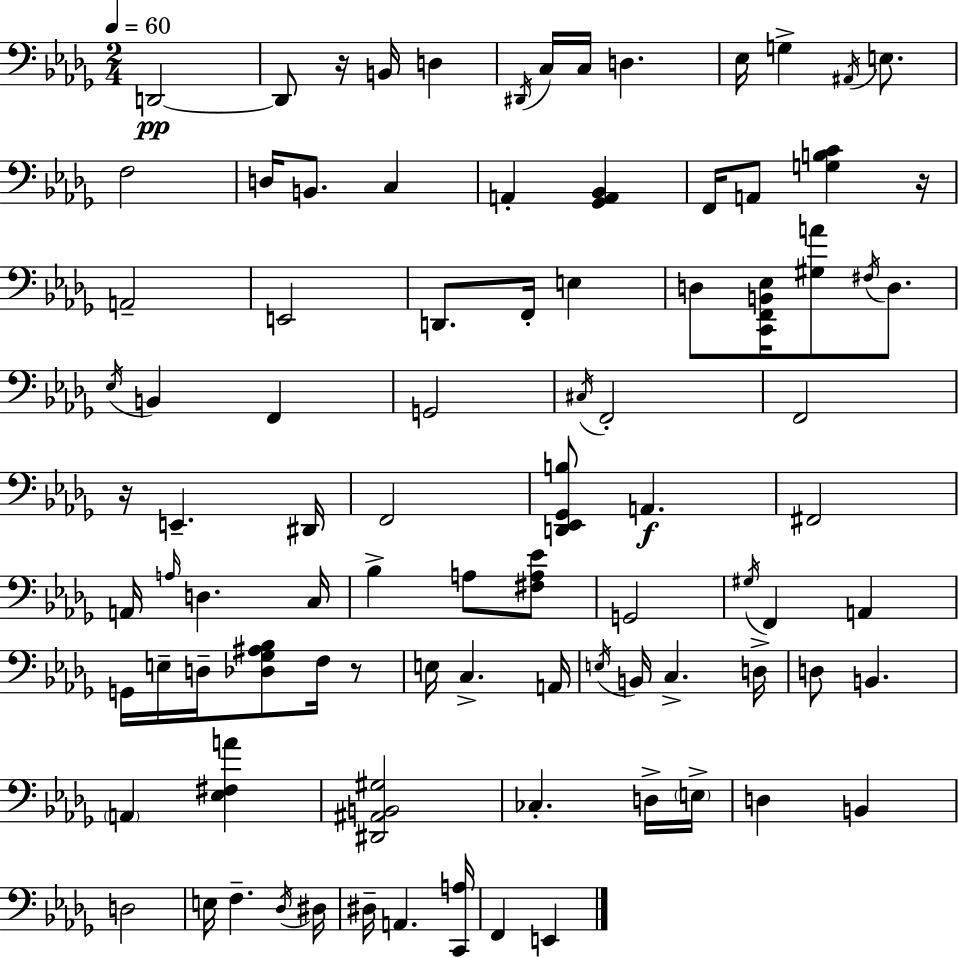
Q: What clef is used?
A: bass